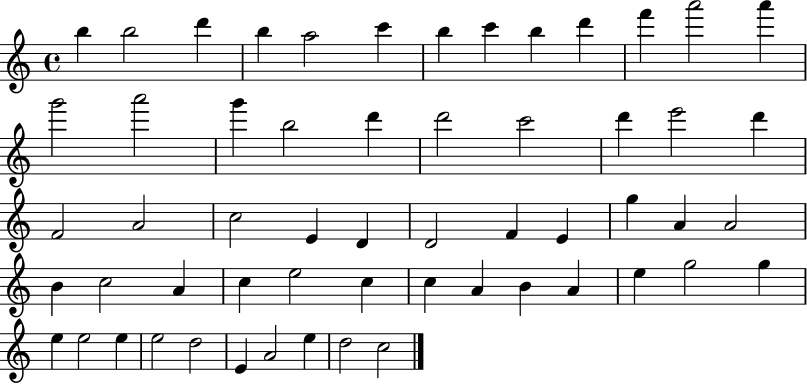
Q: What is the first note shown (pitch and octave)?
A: B5